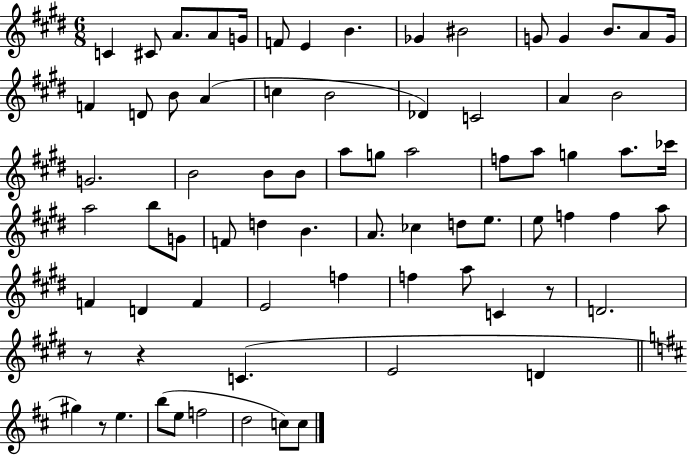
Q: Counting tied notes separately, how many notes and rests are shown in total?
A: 75